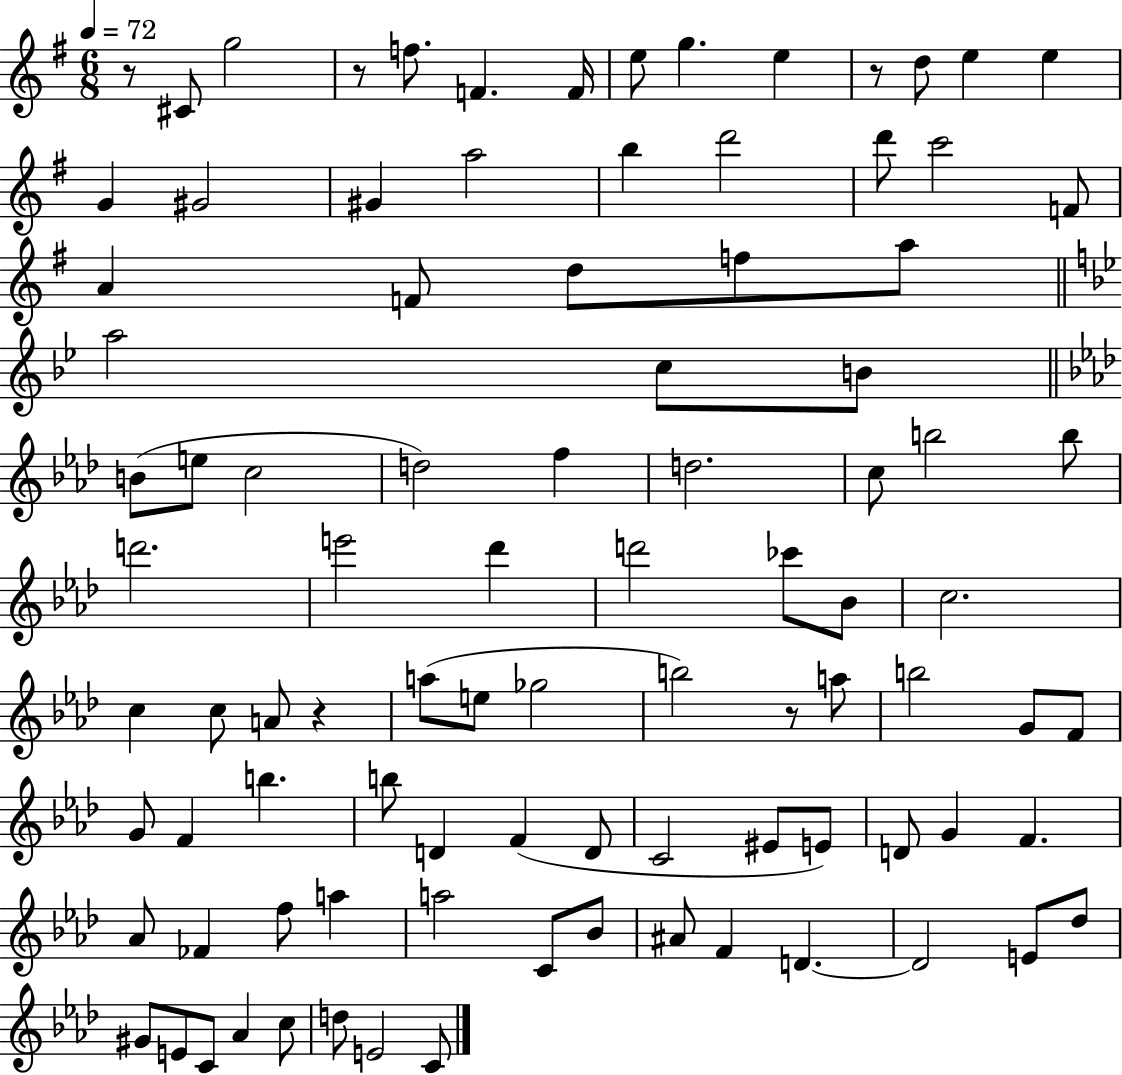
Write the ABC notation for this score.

X:1
T:
M:6/8
L:1/8
Q:1/4=72
K:G
z ^C g4 | z =f3/2 =F3 =F/2 | e g3 e2 | z d e2 e2 |
G2 ^G4 | ^G2 a4 | b2 d'4 | d' c'4 =F |
A2 =F d =f a ||
K:Bb
a4 c =B ||
K:Ab
(=B =e c4 | =d4) f2 | =d6 | c =b4 =b |
=d'6 | =e'4 d'2 | =d'4 _c' B | c6 |
c2 c =A z2 | (=a =e _g4 | =b4) z =a | =b4 G F |
G F2 =b3 | =b =D2 (F2 =D | C4 ^E =E) | =D G2 F3 |
A _F2 =f =a2 | =a4 C B | ^A F2 =D3- | =D4 =E _d |
^G =E C A2 c | =d =E4 C |]